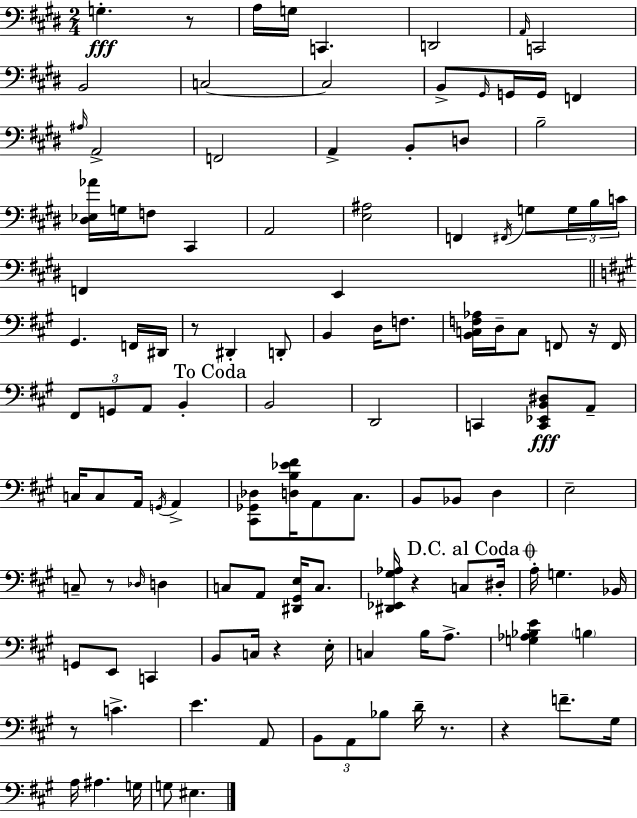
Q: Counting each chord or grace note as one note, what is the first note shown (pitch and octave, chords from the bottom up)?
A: G3